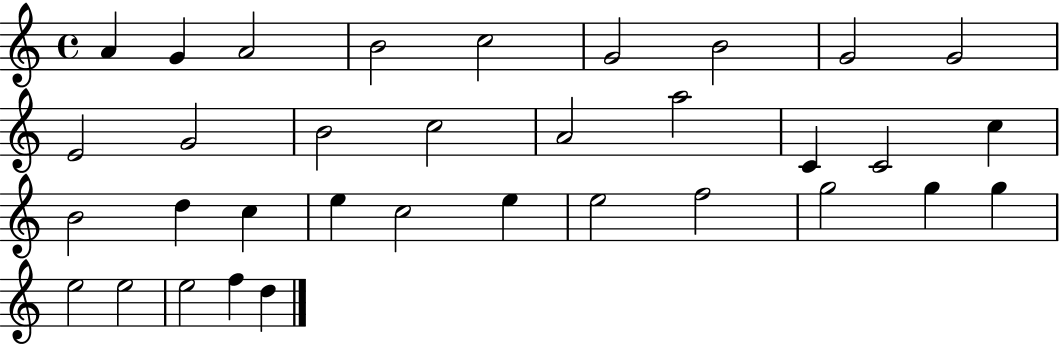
{
  \clef treble
  \time 4/4
  \defaultTimeSignature
  \key c \major
  a'4 g'4 a'2 | b'2 c''2 | g'2 b'2 | g'2 g'2 | \break e'2 g'2 | b'2 c''2 | a'2 a''2 | c'4 c'2 c''4 | \break b'2 d''4 c''4 | e''4 c''2 e''4 | e''2 f''2 | g''2 g''4 g''4 | \break e''2 e''2 | e''2 f''4 d''4 | \bar "|."
}